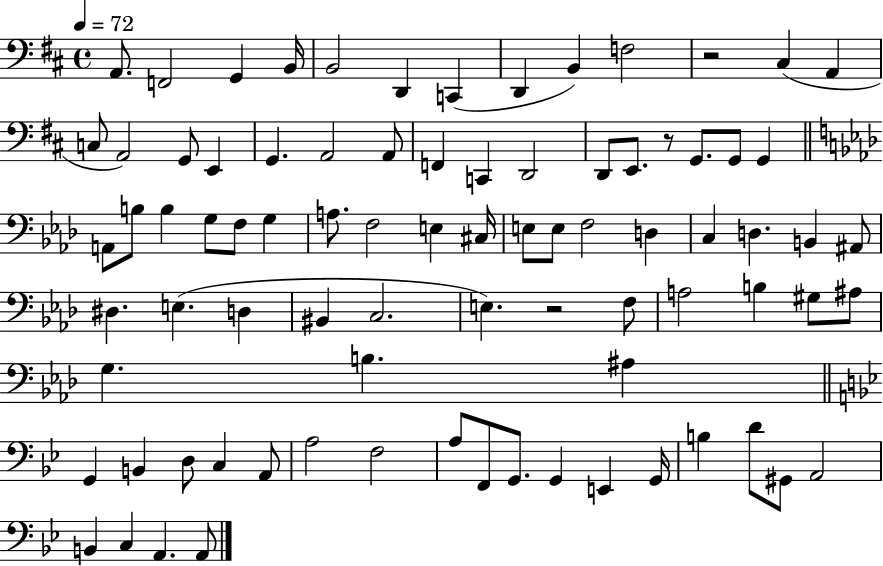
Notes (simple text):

A2/e. F2/h G2/q B2/s B2/h D2/q C2/q D2/q B2/q F3/h R/h C#3/q A2/q C3/e A2/h G2/e E2/q G2/q. A2/h A2/e F2/q C2/q D2/h D2/e E2/e. R/e G2/e. G2/e G2/q A2/e B3/e B3/q G3/e F3/e G3/q A3/e. F3/h E3/q C#3/s E3/e E3/e F3/h D3/q C3/q D3/q. B2/q A#2/e D#3/q. E3/q. D3/q B#2/q C3/h. E3/q. R/h F3/e A3/h B3/q G#3/e A#3/e G3/q. B3/q. A#3/q G2/q B2/q D3/e C3/q A2/e A3/h F3/h A3/e F2/e G2/e. G2/q E2/q G2/s B3/q D4/e G#2/e A2/h B2/q C3/q A2/q. A2/e